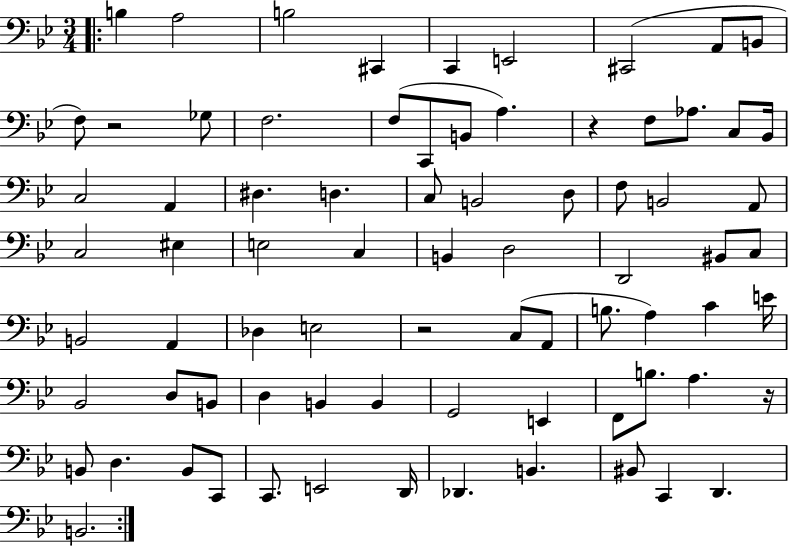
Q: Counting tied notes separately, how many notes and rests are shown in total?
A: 77